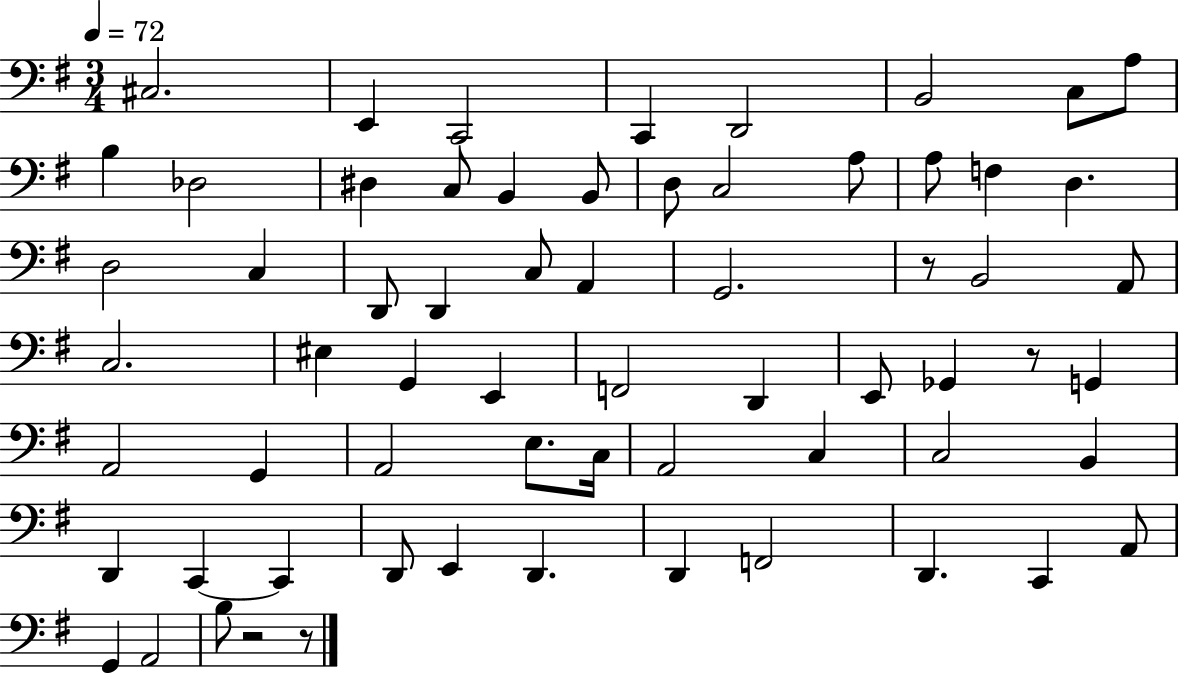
X:1
T:
M:3/4
L:1/8
Q:1/4=72
K:G clef=bass
^C,6 | E,,2 C,,4 | C,,2 D,,4 | B,,4 C, A, |
B,2 _D,4 | ^D,2 C, B,,2 B,, | D, C,4 A, | A, =F,2 D,3 |
D,4 C,2 | D,, D,,2 C, A,,2 | G,,6 | z B,,4 A,, |
C,6 | ^E,2 G,,2 =E,,2 | =F,,4 D,,2 | E,, _G,,2 z =G,,2 |
A,,4 G,,2 | A,,4 E,3/2 C,/2 | A,,4 C,2 | C,4 B,,2 |
D,,2 C,,2- C,,2 | D,, E,,2 D,,3 | D,,2 =F,,4 | D,,3 C,,2 A,, |
G,,2 A,,4 | B, z4 z |]